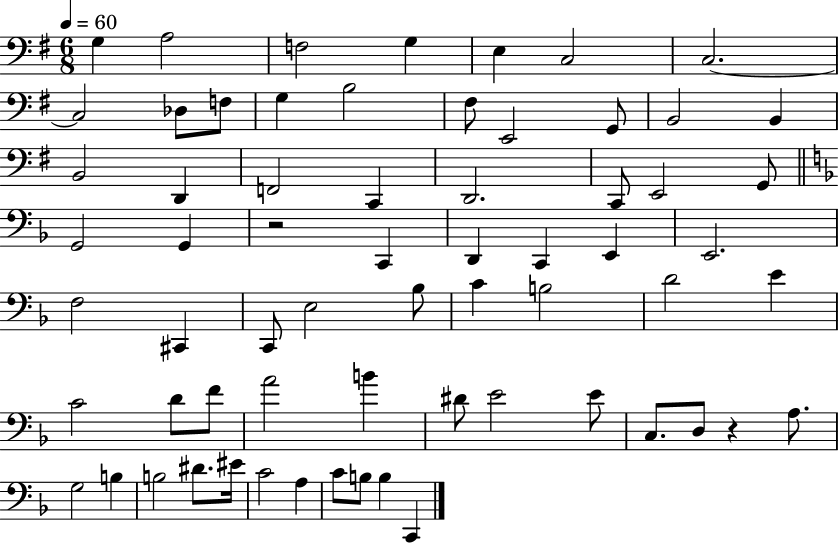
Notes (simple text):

G3/q A3/h F3/h G3/q E3/q C3/h C3/h. C3/h Db3/e F3/e G3/q B3/h F#3/e E2/h G2/e B2/h B2/q B2/h D2/q F2/h C2/q D2/h. C2/e E2/h G2/e G2/h G2/q R/h C2/q D2/q C2/q E2/q E2/h. F3/h C#2/q C2/e E3/h Bb3/e C4/q B3/h D4/h E4/q C4/h D4/e F4/e A4/h B4/q D#4/e E4/h E4/e C3/e. D3/e R/q A3/e. G3/h B3/q B3/h D#4/e. E#4/s C4/h A3/q C4/e B3/e B3/q C2/q